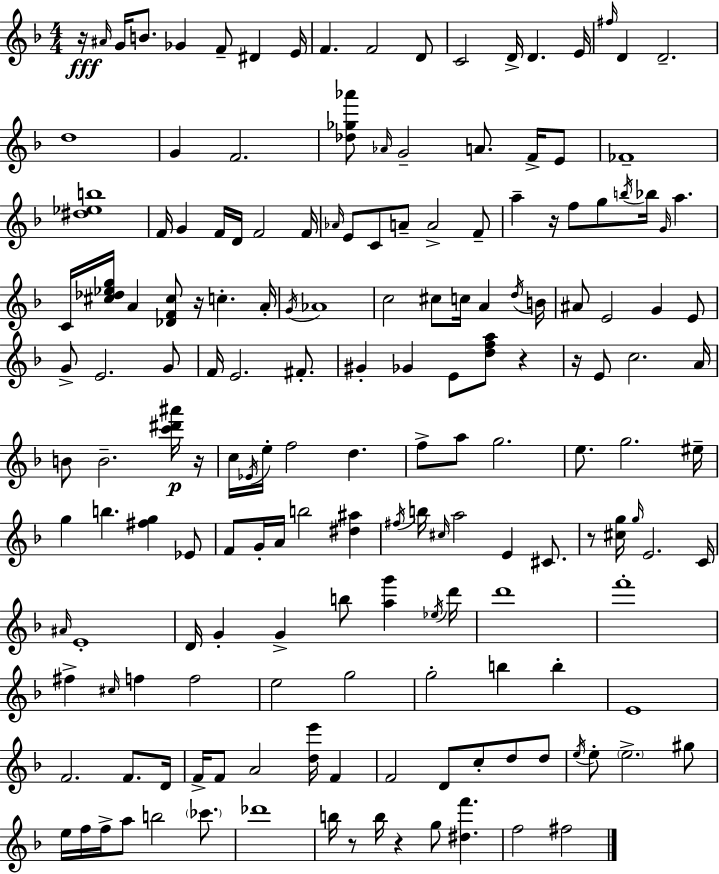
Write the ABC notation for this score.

X:1
T:
M:4/4
L:1/8
K:F
!fff!z/2 {^A/2} G/2 =B3/2 _G2 !tenuto!F ^D2 E/2 | F3 F4 D | C4 !accent!D/2 D3 E/2 | {^f/2} D2 !tenuto!D6 |
d8 | G2 F6 | [_d_g_a'] {_A/2} !tenuto!=G4 =A3/2 !accent!F/2 E | !tenuto!_F8 |
[^d_e=b]8 | F/2 G2 F/2 D/2 F4 F/2 | {_A/2} E C !tenuto!=A !accent!=A4 !tenuto!F | !tenuto!a2 z/2 f g {/=b/2} _b/2 {G/2} a3 |
C/2 [^c_d_eg]/2 A2 [_DF^c] z/2 .=c3 .A/2 | {/G/2} _A8 | c4 ^c =c/2 A2 {/d/2} =B/2 | ^A E4 G2 E |
!accent!G E6 G | F/2 E6 .^F3/2 | .^G2 _G2 E [dfa] z2 | z/2 E c6 A/2 |
=B !tenuto!=B6 !p![c'^d'^a']/2 z/2 | c/2 {/_E/2} .=e/2 f4 d3 | !accent!f a g6 | e3/2 g6 !tenuto!^e/2 |
g2 =b3 [^fg]2 _E | F .G/2 A/2 =b4 [^d^a]2 | {/^f/2} =b/2 {^c/2} a4 E2 ^C3/2 | z [^cg]/2 {g/2} E6 =C/2 |
{^A/2} .E8 | D/2 .G2 !accent!G2 =b [ag']2 {/_e/2} d'/2 | d'8 | .f'8 |
!accent!^f2 {^c/2} =f2 =f4 | e4 g4 | .g4 =b2 .=b2 | E8 |
F6 F3/2 D/2 | !accent!F/2 F A4 [de']/2 F2 | F4 D .c d d | {/e/2} .e !accent!e6 ^g |
e/2 f/2 !accent!f/2 a =b4 _c'3/2 | _d'8 | =b/2 z =b/2 z2 g [^df']3 | f4 ^f4 |]